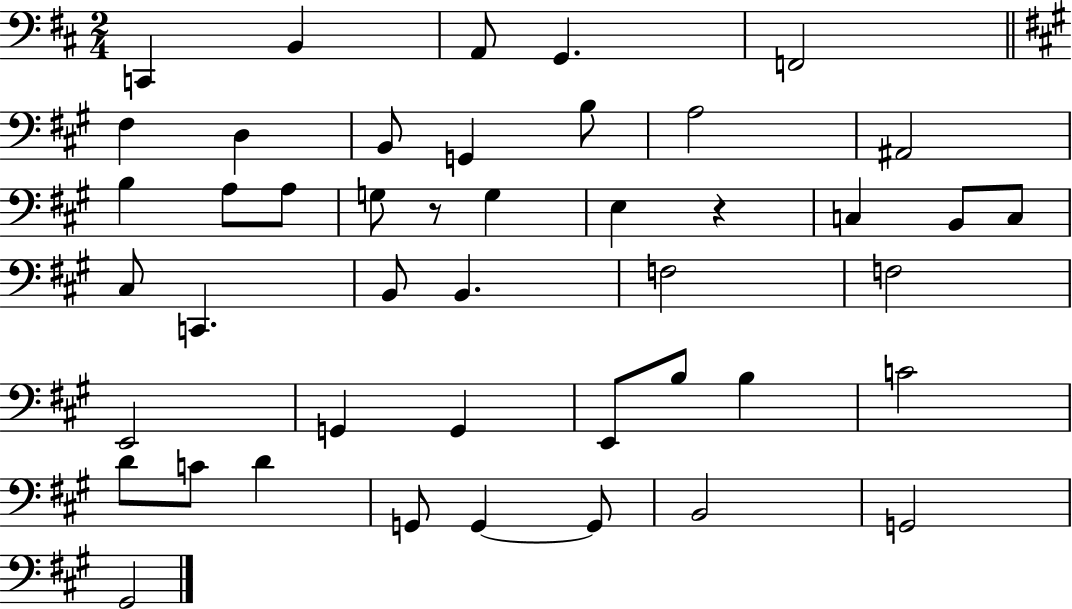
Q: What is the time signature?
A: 2/4